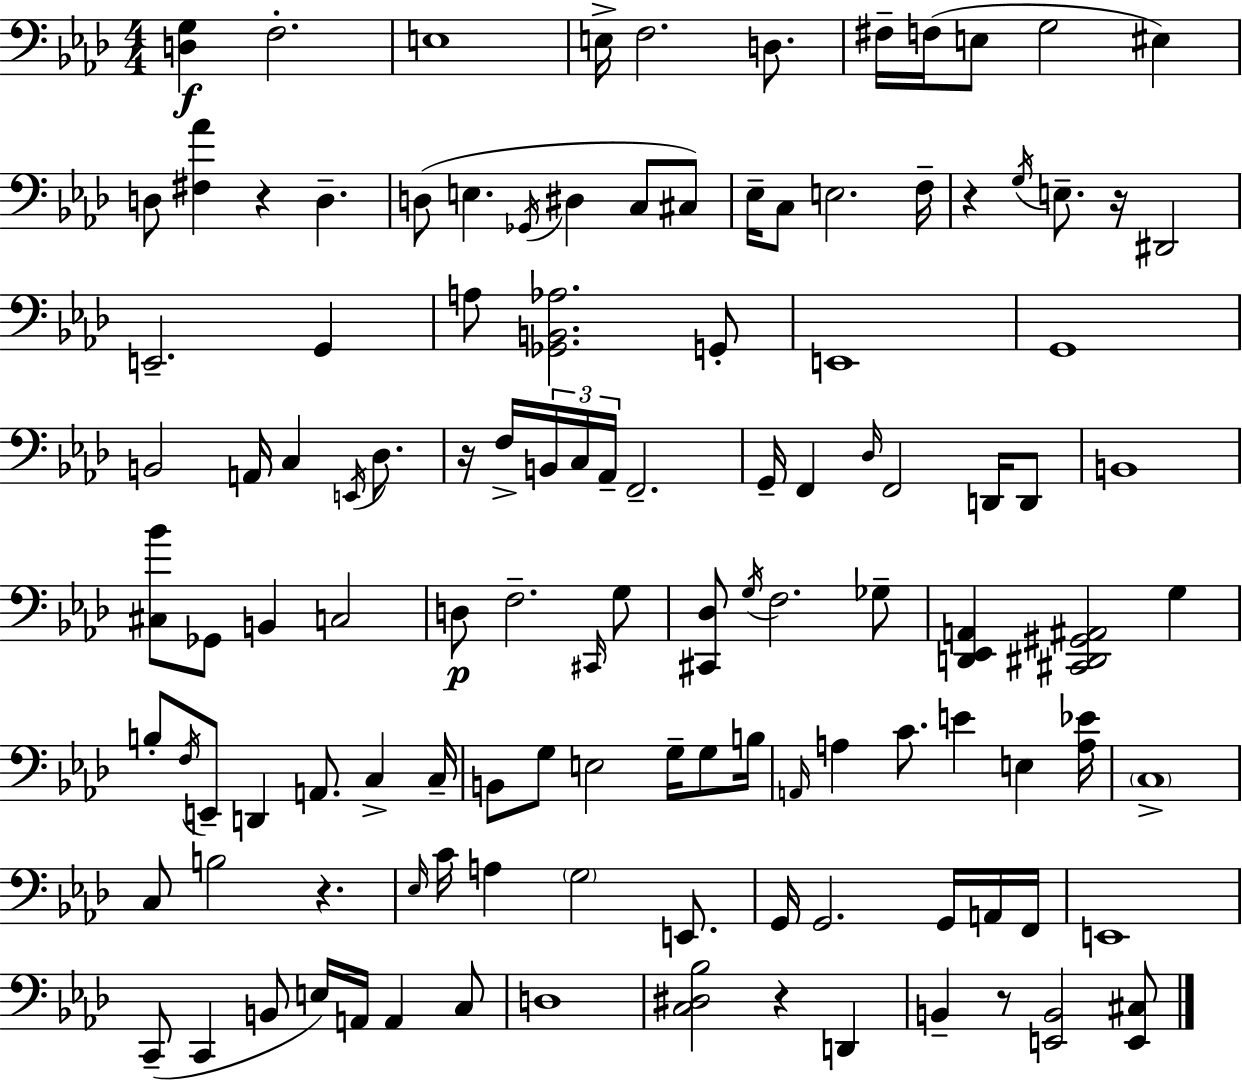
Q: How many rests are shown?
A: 7